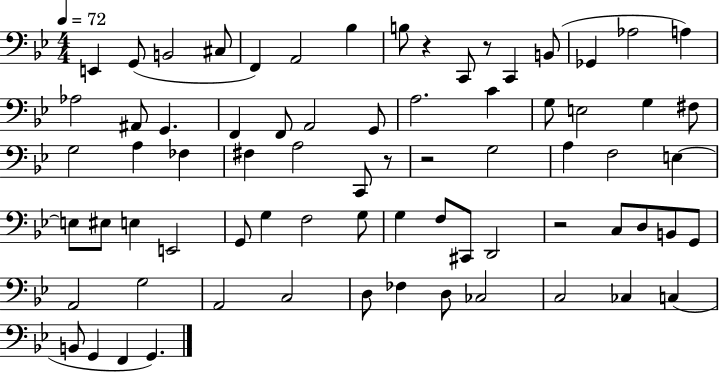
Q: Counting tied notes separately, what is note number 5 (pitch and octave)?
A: F2